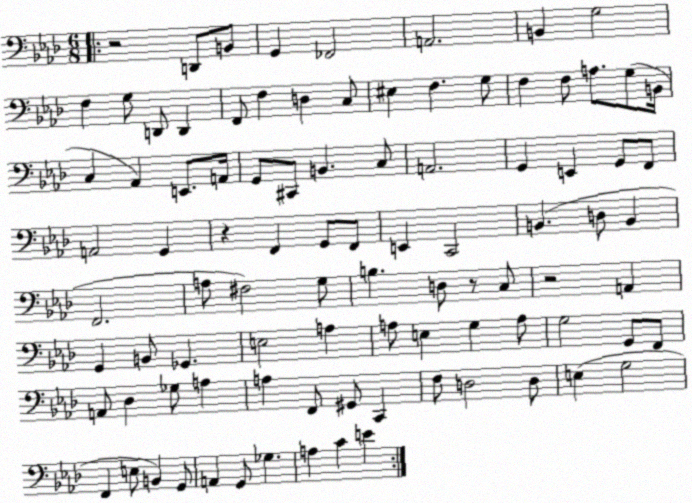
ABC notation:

X:1
T:
M:6/8
L:1/8
K:Ab clef=bass
|: z4 =D,, =B,, | G,,2 _F,,4 | =A,,6 | =B,,2 G,4 |
F,2 G, =D,, =D,,2 | F,, F,2 =D,2 C, | ^E,2 F,3 G, | F,2 F, =A,3/2 (G, =B,,/2 |
C,2 A,,2) =E,,3/2 =A,,/2 | G,, ^C,, =B,,3 =C, | =A,,6 | G,,2 =E,,2 G,, F,, |
=A,,4 G,,2 | z2 F,,2 G,, F,, | =E,,2 C,,4 | (=B,,3 =D, =B,,2 |
F,,6 | =A, ^F,4) G, | =B,3 =D, z C, | z4 =A,,2 |
G,,2 =B,, _G,,3 | =E,4 =A,2 | =A, =E,2 G,2 =A, | G,4 G,, F,, |
=A,, D,2 _G, =A,2 | =A,2 F,, ^G,, C,,2 | F, =D,4 =D, | (=E,2 G,4 |
F,,2 =E, =B,,2) G,, | =A,,2 G,, _G,3 | =A,2 C2 =E2 :|